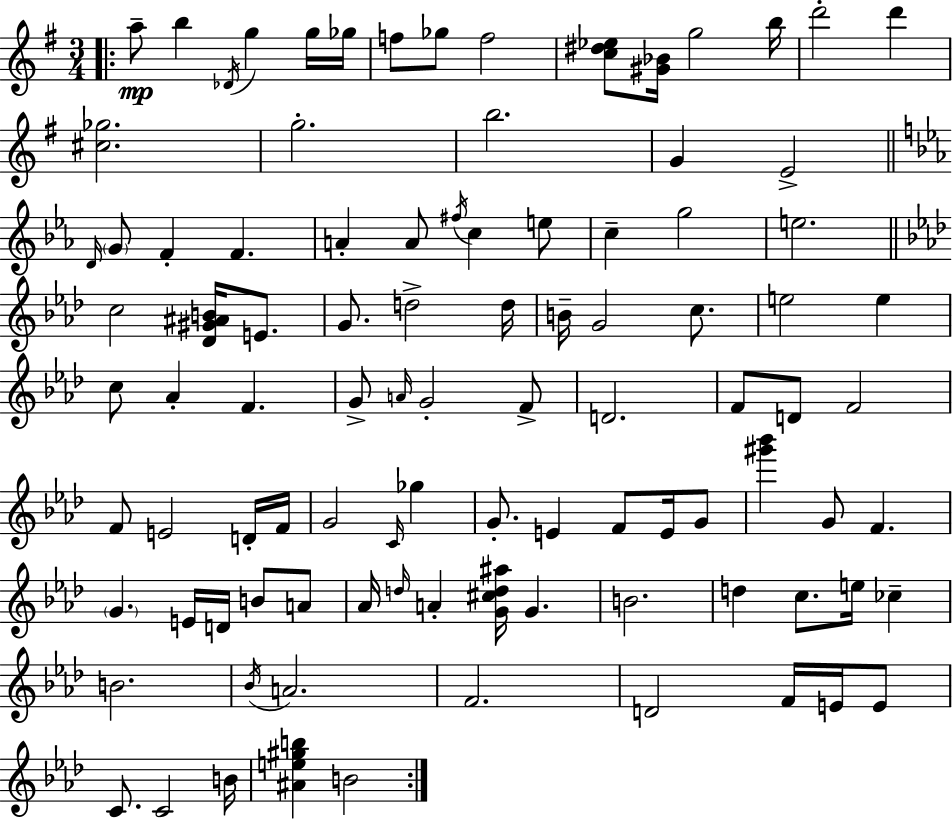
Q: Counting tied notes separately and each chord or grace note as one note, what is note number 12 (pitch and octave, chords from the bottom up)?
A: G5